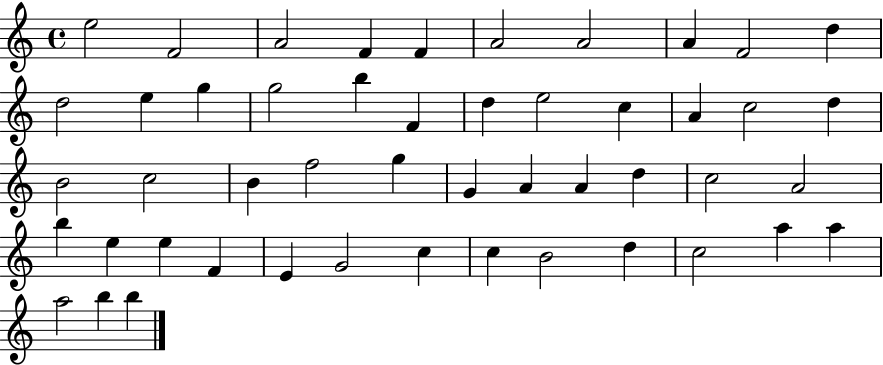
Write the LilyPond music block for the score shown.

{
  \clef treble
  \time 4/4
  \defaultTimeSignature
  \key c \major
  e''2 f'2 | a'2 f'4 f'4 | a'2 a'2 | a'4 f'2 d''4 | \break d''2 e''4 g''4 | g''2 b''4 f'4 | d''4 e''2 c''4 | a'4 c''2 d''4 | \break b'2 c''2 | b'4 f''2 g''4 | g'4 a'4 a'4 d''4 | c''2 a'2 | \break b''4 e''4 e''4 f'4 | e'4 g'2 c''4 | c''4 b'2 d''4 | c''2 a''4 a''4 | \break a''2 b''4 b''4 | \bar "|."
}